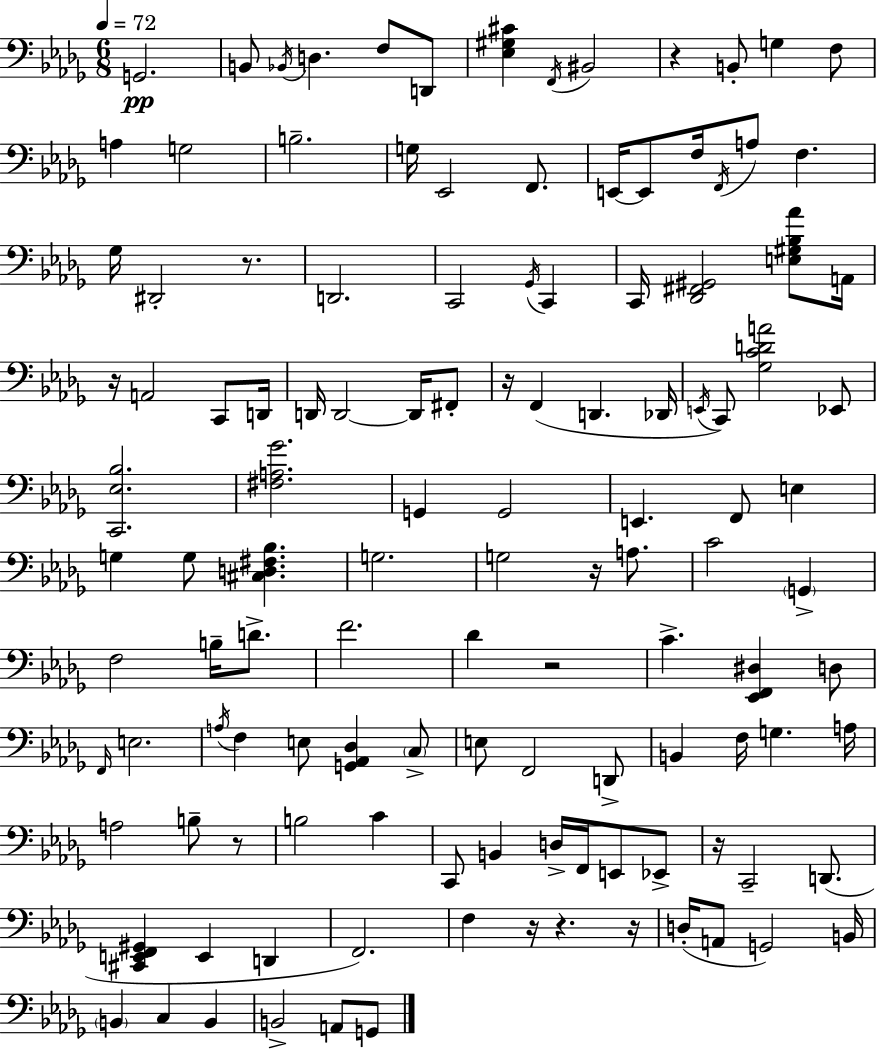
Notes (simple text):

G2/h. B2/e {Bb2/s} D3/q. F3/e D2/e [Eb3,G#3,C#4]/q {F2/s} B#2/h R/q B2/e G3/q F3/e A3/q G3/h B3/h. G3/s Eb2/h F2/e. E2/s E2/e F3/s {F2/s} A3/e F3/q. Gb3/s D#2/h R/e. D2/h. C2/h {Gb2/s} C2/q C2/s [Db2,F#2,G#2]/h [E3,G#3,Bb3,Ab4]/e A2/s R/s A2/h C2/e D2/s D2/s D2/h D2/s F#2/e R/s F2/q D2/q. Db2/s {E2/s} C2/e [Gb3,C4,D4,A4]/h Eb2/e [C2,Eb3,Bb3]/h. [F#3,A3,Gb4]/h. G2/q G2/h E2/q. F2/e E3/q G3/q G3/e [C#3,D3,F#3,Bb3]/q. G3/h. G3/h R/s A3/e. C4/h G2/q F3/h B3/s D4/e. F4/h. Db4/q R/h C4/q. [Eb2,F2,D#3]/q D3/e {F2/s} E3/h. {A3/s} F3/q E3/e [G2,Ab2,Db3]/q C3/e E3/e F2/h D2/e B2/q F3/s G3/q. A3/s A3/h B3/e R/e B3/h C4/q C2/e B2/q D3/s F2/s E2/e Eb2/e R/s C2/h D2/e. [C#2,E2,F2,G#2]/q E2/q D2/q F2/h. F3/q R/s R/q. R/s D3/s A2/e G2/h B2/s B2/q C3/q B2/q B2/h A2/e G2/e